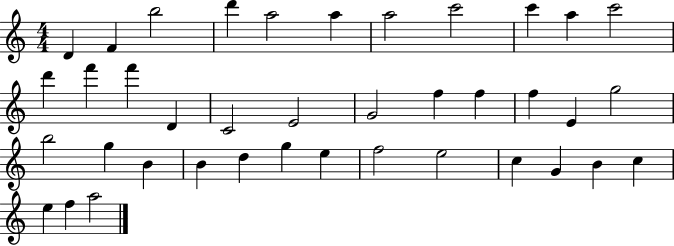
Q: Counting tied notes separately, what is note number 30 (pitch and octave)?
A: E5